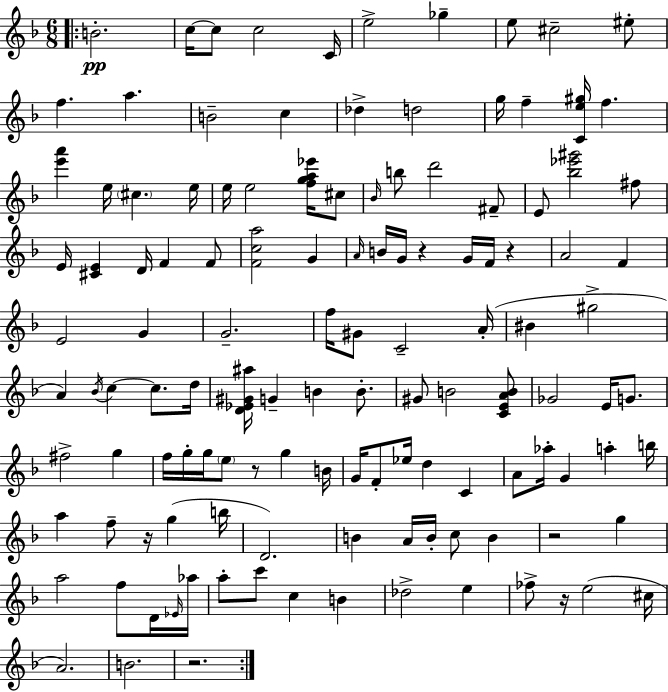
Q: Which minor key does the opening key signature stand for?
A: D minor